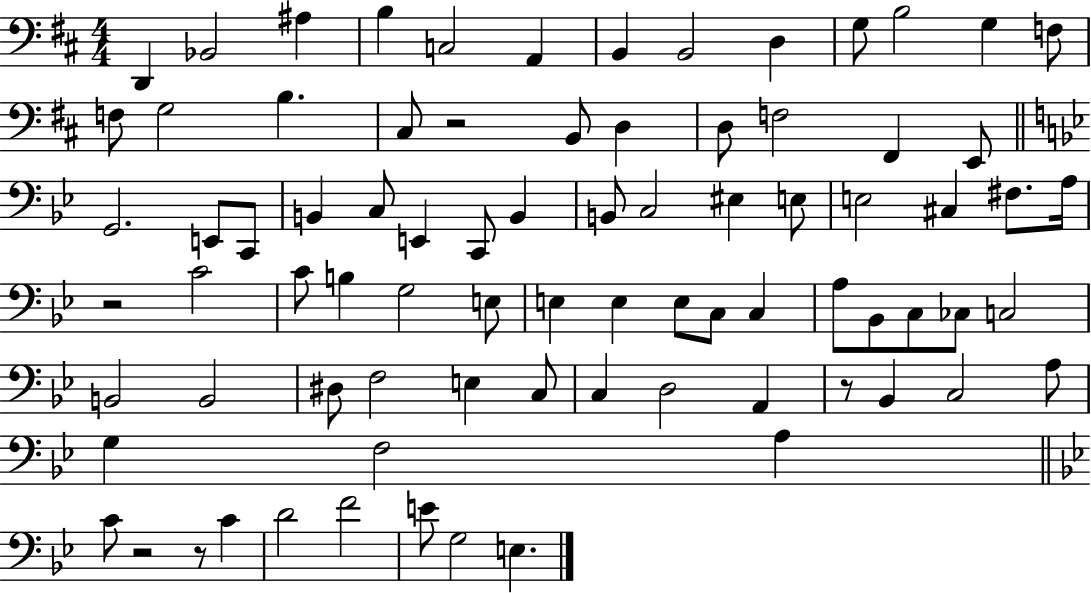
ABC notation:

X:1
T:
M:4/4
L:1/8
K:D clef=bass
D,,2 _B,,4 ^A,2 | B,2 =C,4 A,,2 | B,,2 B,,4 D,2 | G, B,4 G,2 =F, |
=F, G,4 B,3 | C, z4 B,, D,2 | D, =F,4 ^F,,2 E,, ||
K:Gm clef=bass
G,,6 =E,, C,, | =B,,2 C, =E,,2 C,, =B,,2 | =B,, C,4 ^E,2 =E, | =E,4 ^C,2 ^F,3/2 A,/2 |
z4 C4 | C =B,2 G,4 =E, | =E,2 =E,2 =E, C, C,2 | A, B,, C, _C, =C,4 |
=B,,4 =B,,4 | ^D, F,4 =E,2 C, | C,2 D,4 A,,2 | z B,,2 C,4 A, |
G,2 F,4 A,2 ||
K:Bb clef=bass
C z4 z C2 | D4 F4 | =E G,4 =E,3 |]